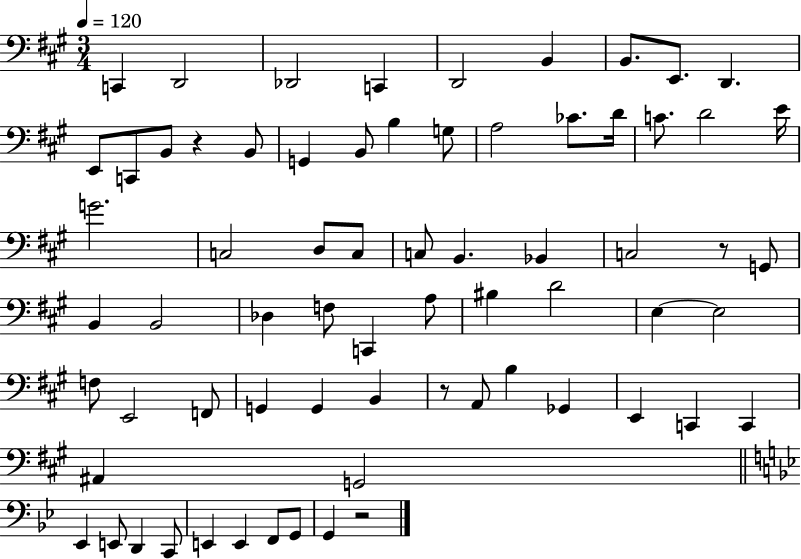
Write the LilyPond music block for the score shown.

{
  \clef bass
  \numericTimeSignature
  \time 3/4
  \key a \major
  \tempo 4 = 120
  c,4 d,2 | des,2 c,4 | d,2 b,4 | b,8. e,8. d,4. | \break e,8 c,8 b,8 r4 b,8 | g,4 b,8 b4 g8 | a2 ces'8. d'16 | c'8. d'2 e'16 | \break g'2. | c2 d8 c8 | c8 b,4. bes,4 | c2 r8 g,8 | \break b,4 b,2 | des4 f8 c,4 a8 | bis4 d'2 | e4~ e2 | \break f8 e,2 f,8 | g,4 g,4 b,4 | r8 a,8 b4 ges,4 | e,4 c,4 c,4 | \break ais,4 g,2 | \bar "||" \break \key bes \major ees,4 e,8 d,4 c,8 | e,4 e,4 f,8 g,8 | g,4 r2 | \bar "|."
}